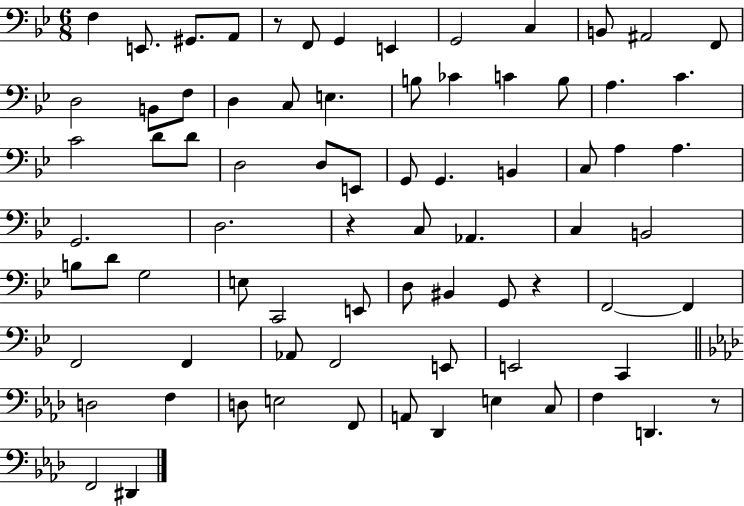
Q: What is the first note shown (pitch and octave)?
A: F3